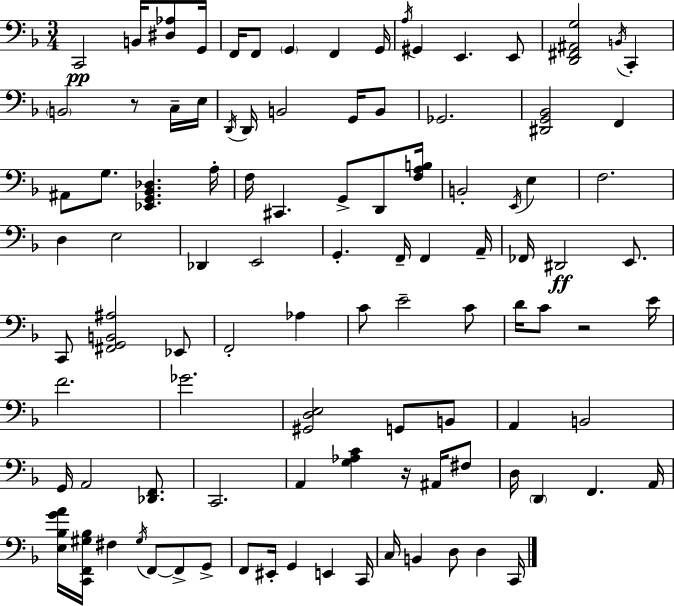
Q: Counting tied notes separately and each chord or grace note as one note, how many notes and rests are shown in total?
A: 101